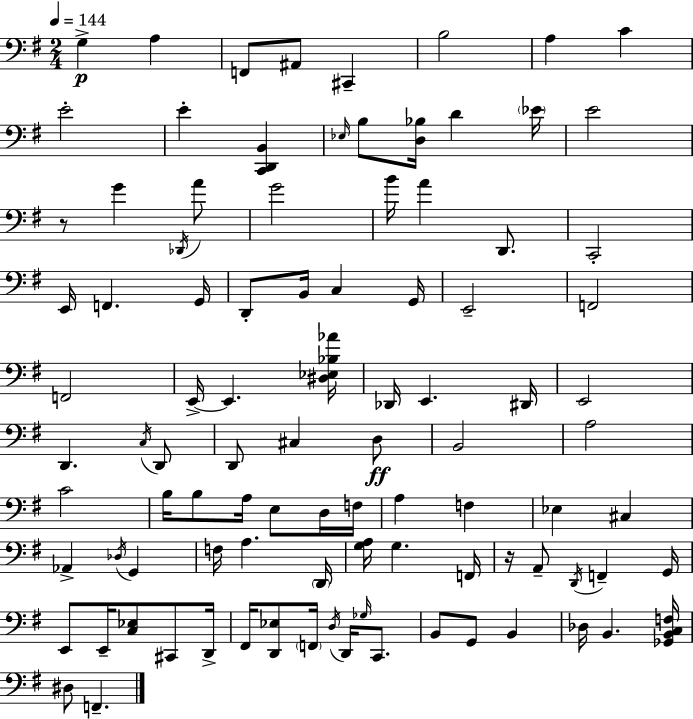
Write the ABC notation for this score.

X:1
T:
M:2/4
L:1/8
Q:1/4=144
K:Em clef=bass
!p!!accent!G,2 A,2 | =F,, ^A,, !tenuto!^C,,2 | B,4 | A,2 C2 |
.E4 | .E2 [C,,D,,B,,]2 | {_E,/2} B, [D,_B,]/2 D2 _E/2 | E4 |
z G2 {/_D,,/2} A | G4 | B/2 A2 D,,3/2 | .C,,4 |
E,,/2 =F,,3 G,,/2 | .D,, B,,/2 C,2 G,,/2 | !tenuto!E,,4 | =F,,4 |
=F,,4 | !accent!E,,/2- E,,3 [^D,_E,_B,_A]/2 | _D,,/2 E,,3 ^D,,/2 | E,,4 |
D,,3 {/C,/2} D,, | D,, ^C,2 !ff!D, | B,,4 | A,4 |
C4 | B,/2 B, A,/2 E, D,/2 =F,/2 | A,2 =F,2 | _E,2 ^C,2 |
!accent!_A,,2 {/_D,/2} G,,2 | =F,/2 A,3 D,,/2 | [G,A,]/2 G,3 =F,,/2 | z/2 !tenuto!A,, {/D,,/2} !tenuto!=F,,2 G,,/2 |
E,, !tenuto!E,,/2 [C,_E,] ^C,, !accent!D,,/2 | F,,/2 [D,,_E,] =F,,/2 {/D,/2} D,,/2 {_G,/2} C,,3/2 | B,, G,, B,,2 | _D,/2 B,,3 [_G,,B,,C,=F,]/2 |
^D, !tenuto!=F,,3 |]